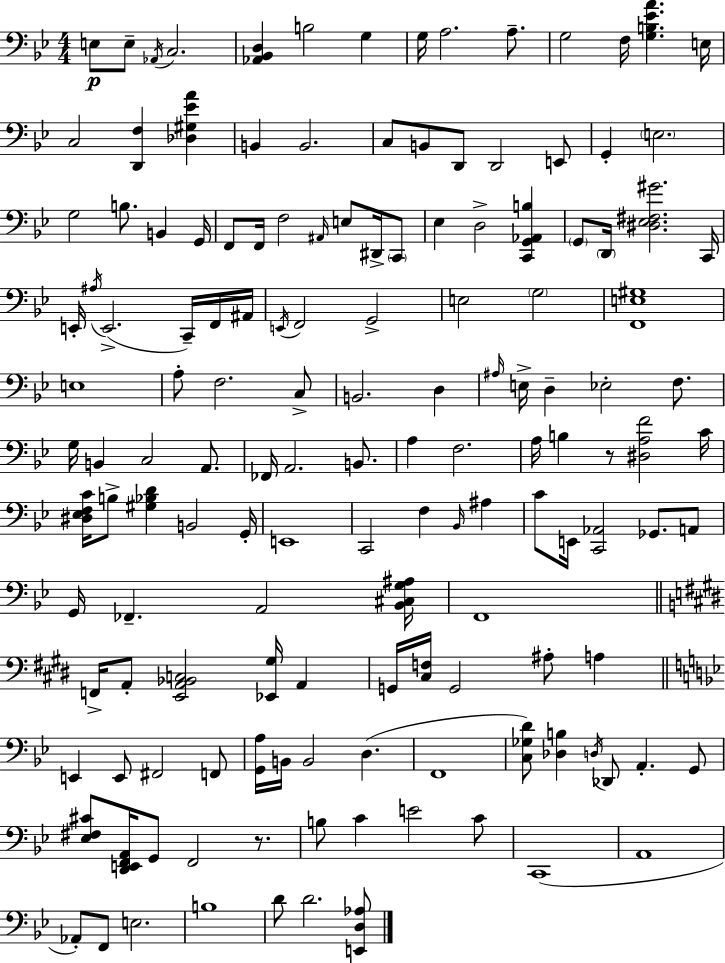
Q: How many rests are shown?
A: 2